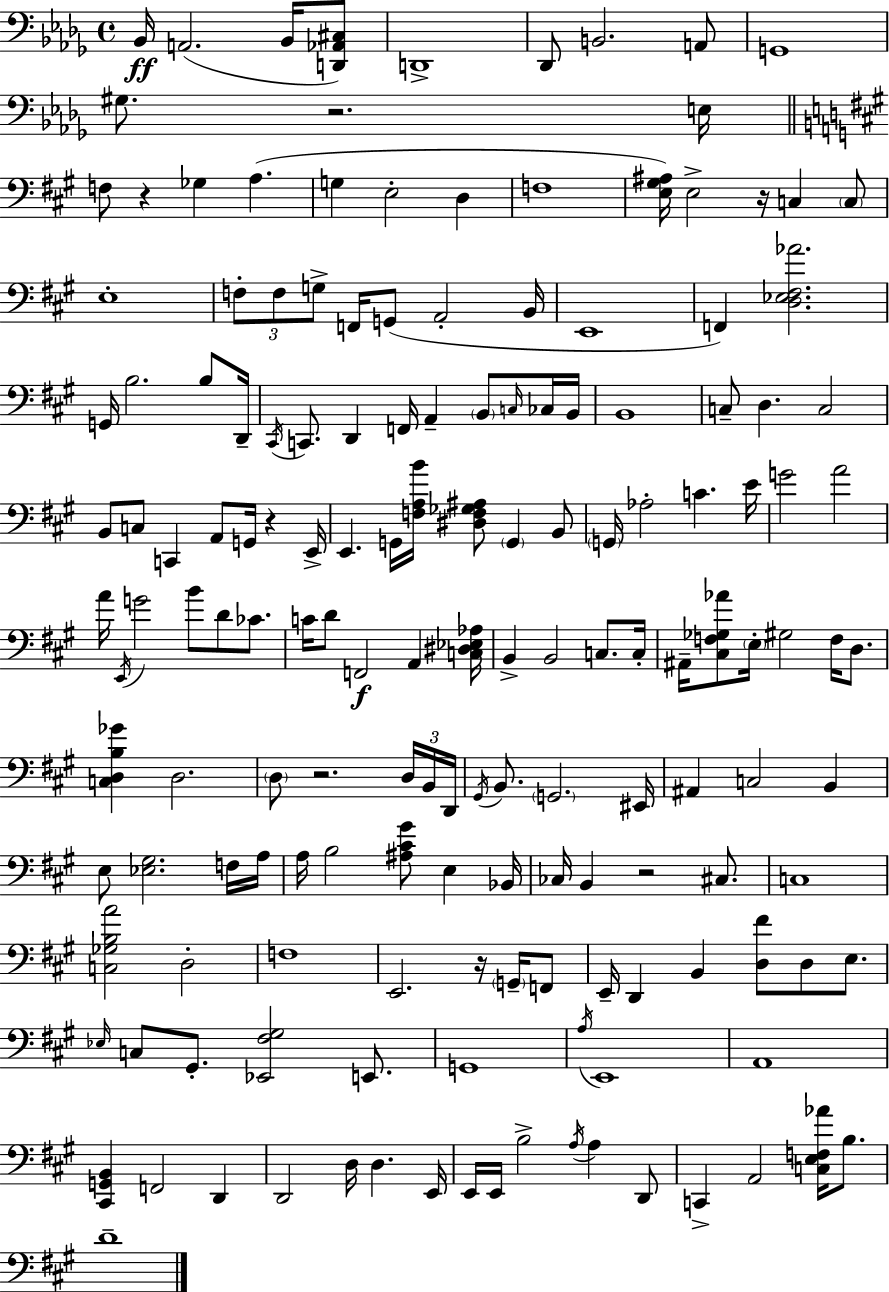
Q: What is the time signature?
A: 4/4